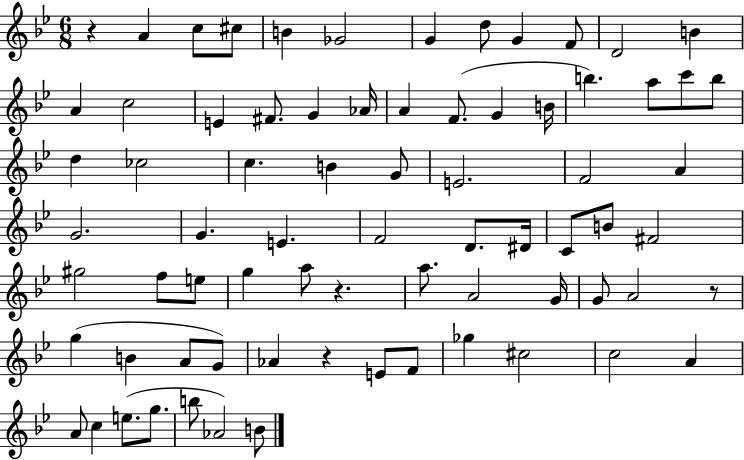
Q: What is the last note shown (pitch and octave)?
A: B4